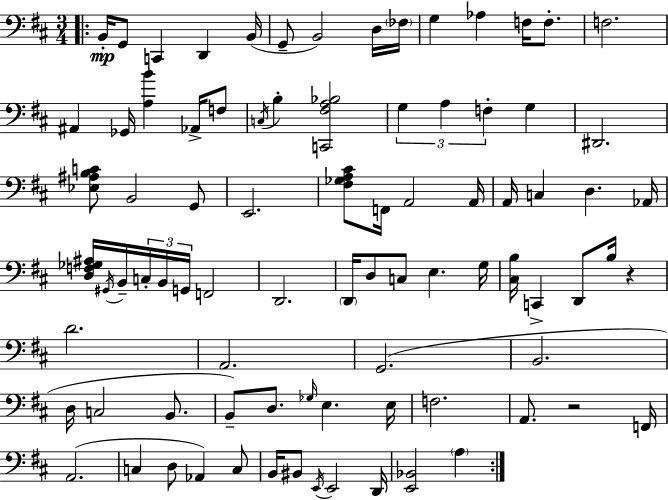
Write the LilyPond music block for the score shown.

{
  \clef bass
  \numericTimeSignature
  \time 3/4
  \key d \major
  \repeat volta 2 { \bar ".|:" b,16-.\mp g,8 c,4 d,4 b,16( | g,8-- b,2) d16 \parenthesize fes16 | g4 aes4 f16 f8.-. | f2. | \break ais,4 ges,16 <a b'>4 aes,16-> f8 | \acciaccatura { c16 } b4-. <c, fis a bes>2 | \tuplet 3/2 { g4 a4 f4-. } g4 | dis,2. | \break <ees ais b c'>8 b,2 g,8 | e,2. | <fis ges a cis'>8 f,16 a,2 a,16 | a,16 c4 d4. aes,16 | \break <d f ges ais>16 \acciaccatura { gis,16 } b,16-- \tuplet 3/2 { c16-. b,16 g,16 } f,2 | d,2. | \parenthesize d,16 d8 c8 e4. g16 | <cis b>16 c,4-> d,8 b16 r4 | \break d'2. | a,2. | g,2.( | b,2. | \break d16 c2 b,8. | b,8--) d8. \grace { ges16 } e4. e16 | f2. | a,8. r2 f,16 | \break a,2.( | c4 d8 aes,4) c8 | b,16 bis,8 \acciaccatura { e,16 } e,2 d,16 | <e, bes,>2 \parenthesize a4 | \break }
}